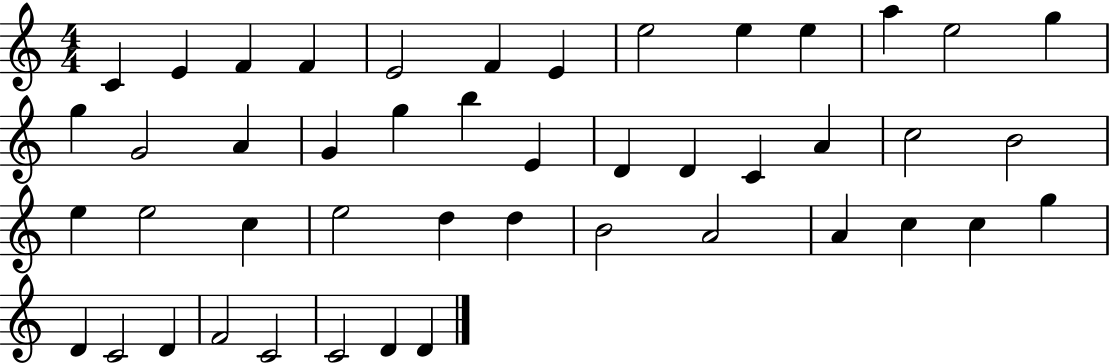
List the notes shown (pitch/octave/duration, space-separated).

C4/q E4/q F4/q F4/q E4/h F4/q E4/q E5/h E5/q E5/q A5/q E5/h G5/q G5/q G4/h A4/q G4/q G5/q B5/q E4/q D4/q D4/q C4/q A4/q C5/h B4/h E5/q E5/h C5/q E5/h D5/q D5/q B4/h A4/h A4/q C5/q C5/q G5/q D4/q C4/h D4/q F4/h C4/h C4/h D4/q D4/q